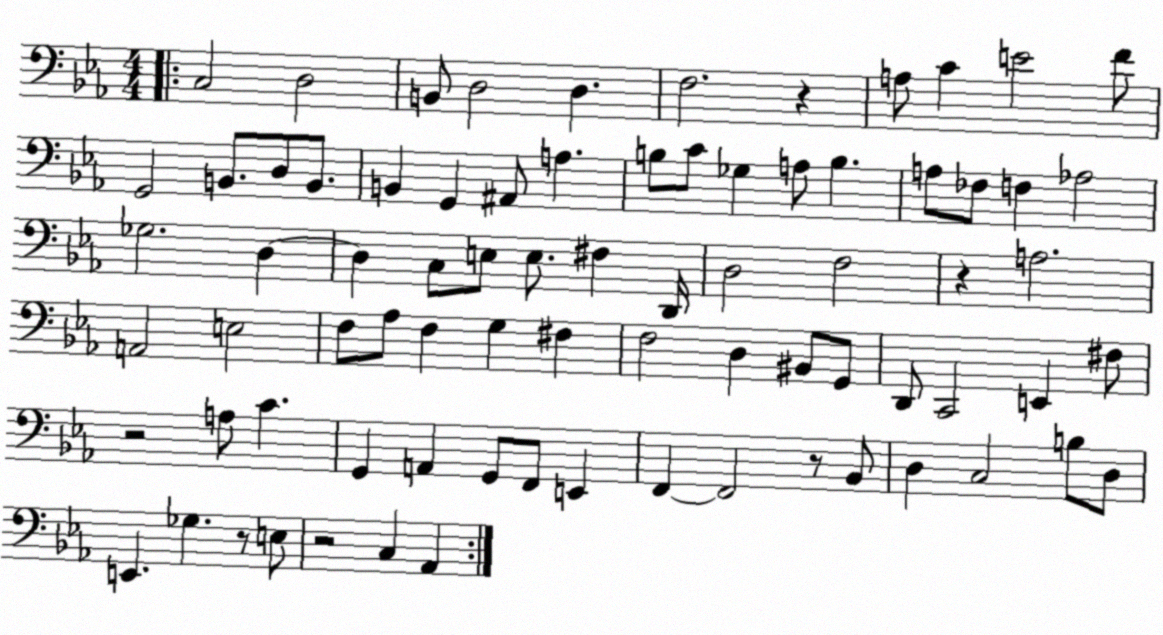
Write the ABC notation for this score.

X:1
T:
M:4/4
L:1/8
K:Eb clef=bass
|: C,4 D,4 | =B,, D,4 D,3 | F,6 z2 | =A, C2 =E4 F |
G,,4 =B,,3/2 D, =B,,3/2 | =B,,2 G,,2 ^A,, =A,3 | =B, C _G,2 =A, =B,3 | =A, _F, =F,2 _A,4 |
_G,6 D,2- | D,2 C, =E, =E,3/2 ^F,2 D,,/2 | D,4 F,4 | z2 =A,6 |
=A,,4 =E,4 | F, A, F,2 G,2 ^F,2 | F,4 D,2 ^B,, G,, | D,, C,,4 =E,,2 ^F, |
z4 =A, C3 | G,,2 =A,,2 G,, F,, =E,,2 | F,,2- F,,4 z B,, | D,2 C,4 =B, D, |
=E,,3 _G,3 z =E, | z4 C,2 A,,2 :|